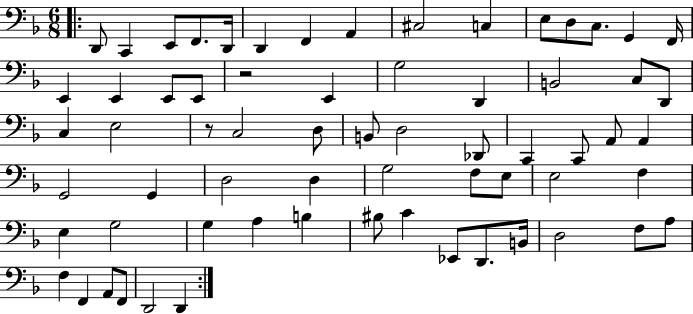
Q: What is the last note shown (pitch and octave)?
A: D2